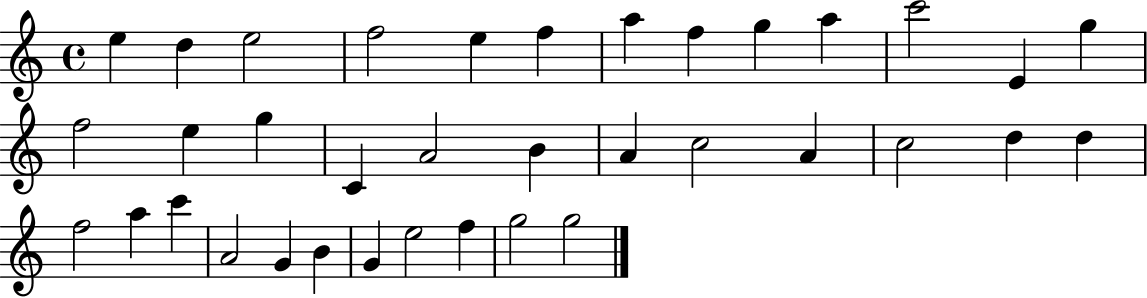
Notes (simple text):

E5/q D5/q E5/h F5/h E5/q F5/q A5/q F5/q G5/q A5/q C6/h E4/q G5/q F5/h E5/q G5/q C4/q A4/h B4/q A4/q C5/h A4/q C5/h D5/q D5/q F5/h A5/q C6/q A4/h G4/q B4/q G4/q E5/h F5/q G5/h G5/h